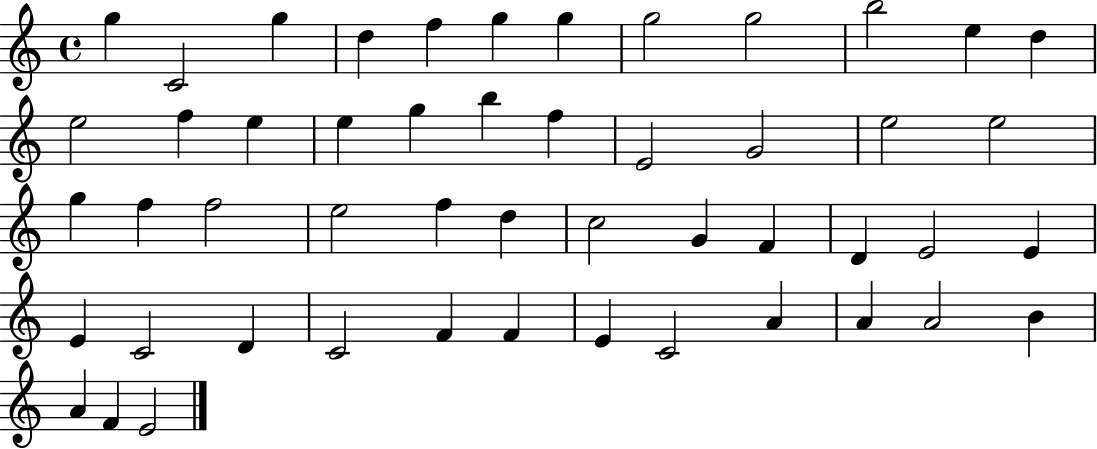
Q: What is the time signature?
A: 4/4